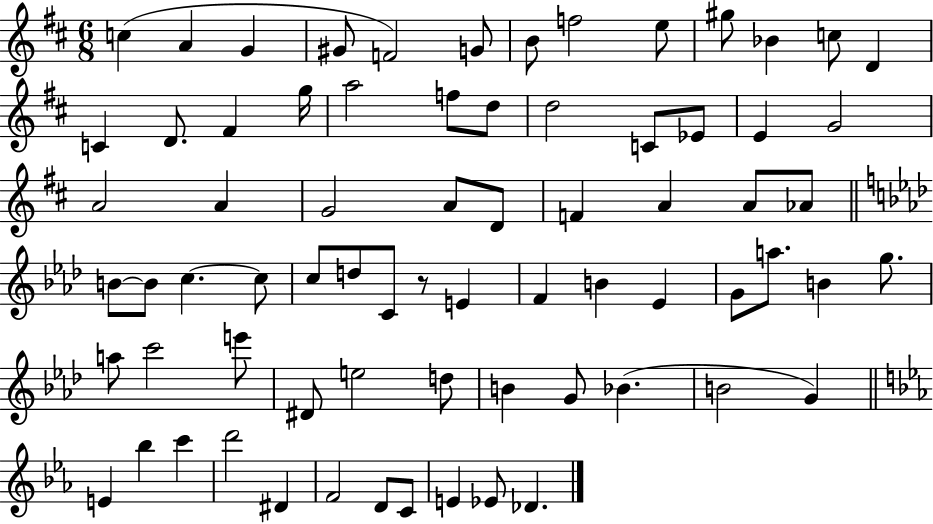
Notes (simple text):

C5/q A4/q G4/q G#4/e F4/h G4/e B4/e F5/h E5/e G#5/e Bb4/q C5/e D4/q C4/q D4/e. F#4/q G5/s A5/h F5/e D5/e D5/h C4/e Eb4/e E4/q G4/h A4/h A4/q G4/h A4/e D4/e F4/q A4/q A4/e Ab4/e B4/e B4/e C5/q. C5/e C5/e D5/e C4/e R/e E4/q F4/q B4/q Eb4/q G4/e A5/e. B4/q G5/e. A5/e C6/h E6/e D#4/e E5/h D5/e B4/q G4/e Bb4/q. B4/h G4/q E4/q Bb5/q C6/q D6/h D#4/q F4/h D4/e C4/e E4/q Eb4/e Db4/q.